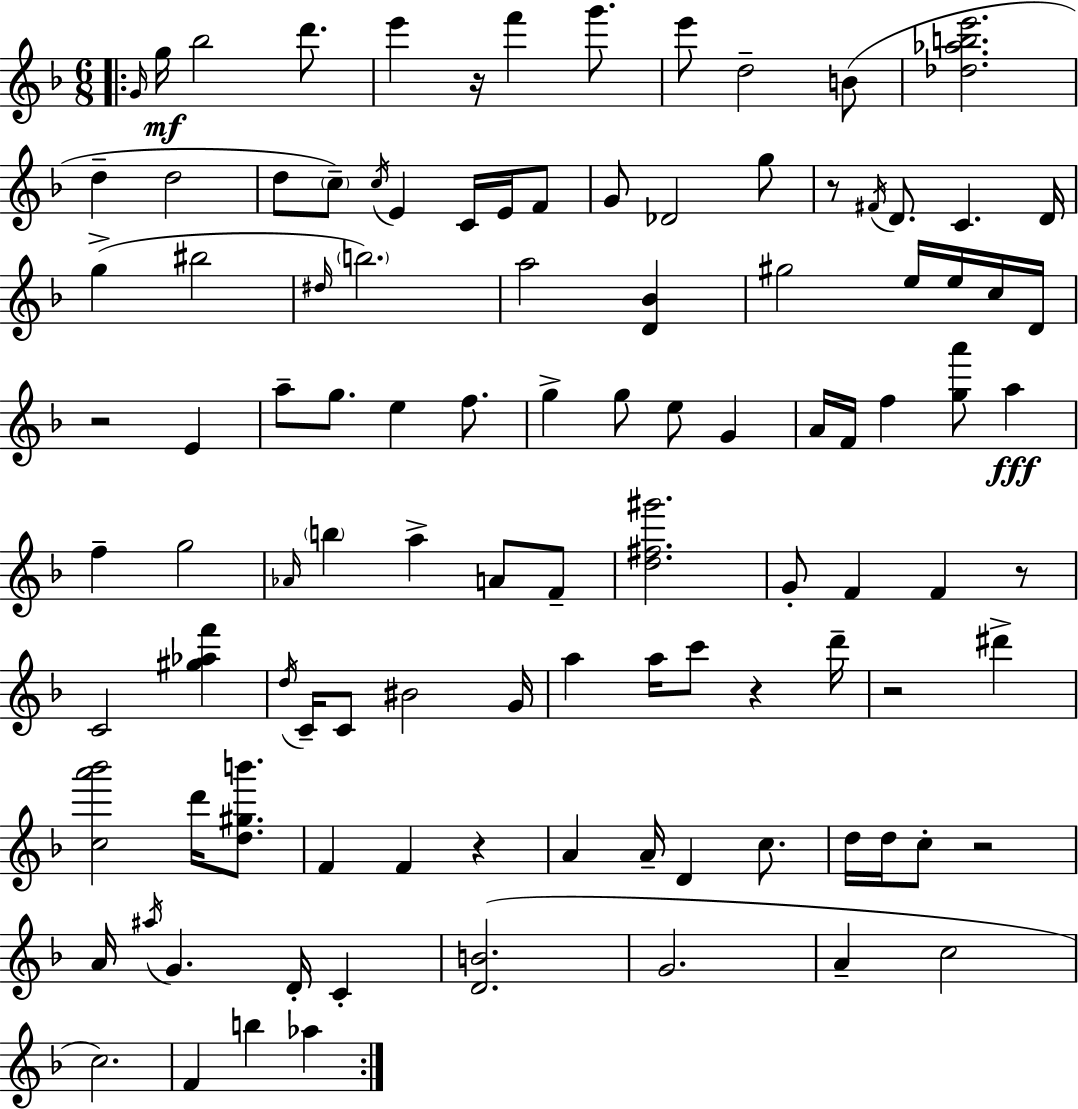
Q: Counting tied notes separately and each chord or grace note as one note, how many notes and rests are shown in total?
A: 108